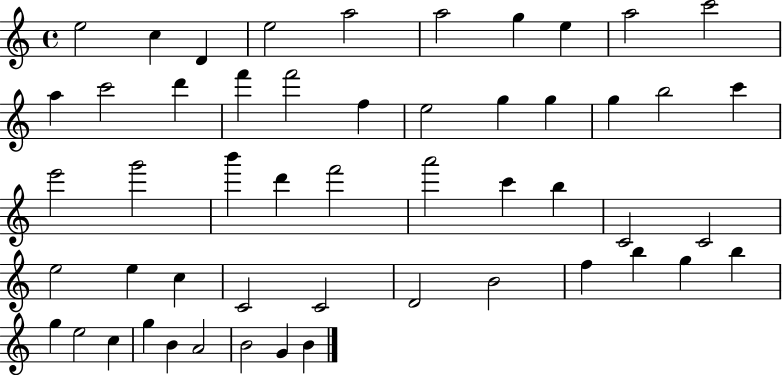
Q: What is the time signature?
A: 4/4